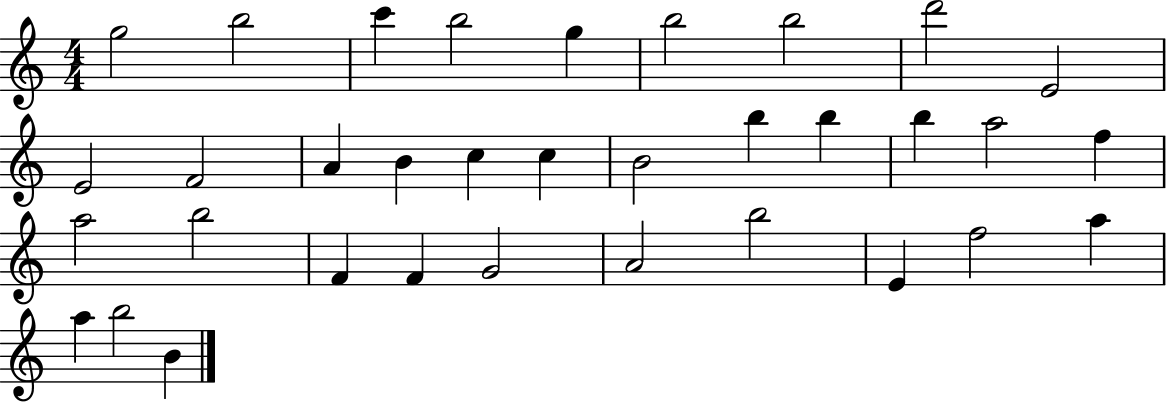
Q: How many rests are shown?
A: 0